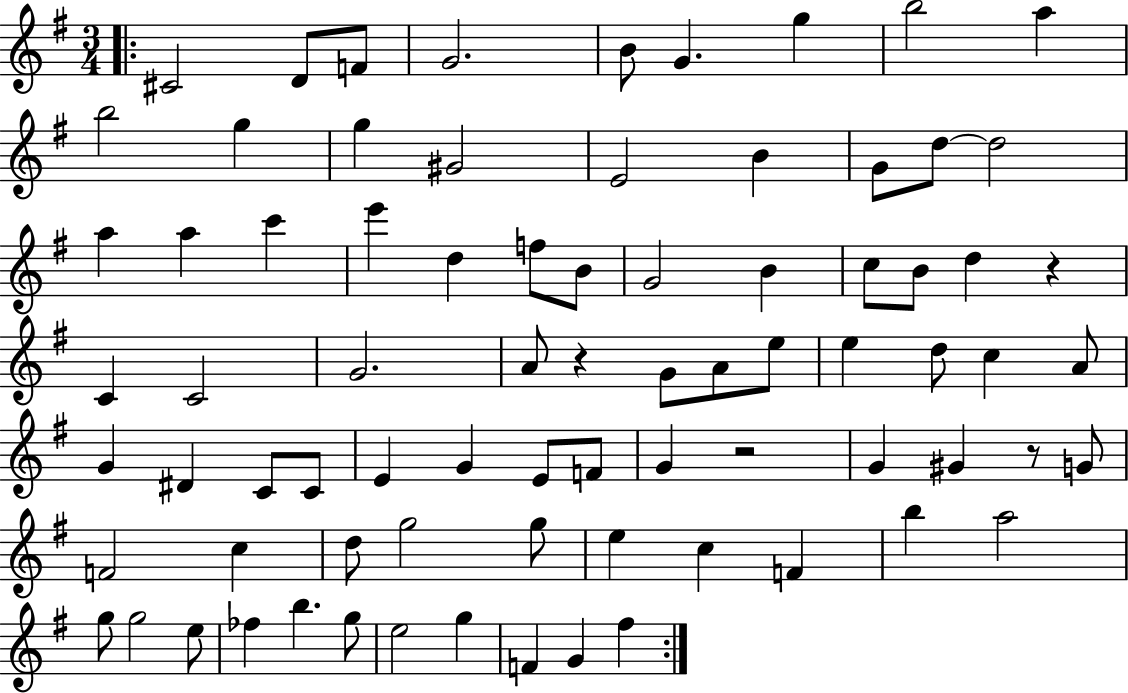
{
  \clef treble
  \numericTimeSignature
  \time 3/4
  \key g \major
  \repeat volta 2 { \bar ".|:" cis'2 d'8 f'8 | g'2. | b'8 g'4. g''4 | b''2 a''4 | \break b''2 g''4 | g''4 gis'2 | e'2 b'4 | g'8 d''8~ d''2 | \break a''4 a''4 c'''4 | e'''4 d''4 f''8 b'8 | g'2 b'4 | c''8 b'8 d''4 r4 | \break c'4 c'2 | g'2. | a'8 r4 g'8 a'8 e''8 | e''4 d''8 c''4 a'8 | \break g'4 dis'4 c'8 c'8 | e'4 g'4 e'8 f'8 | g'4 r2 | g'4 gis'4 r8 g'8 | \break f'2 c''4 | d''8 g''2 g''8 | e''4 c''4 f'4 | b''4 a''2 | \break g''8 g''2 e''8 | fes''4 b''4. g''8 | e''2 g''4 | f'4 g'4 fis''4 | \break }
}